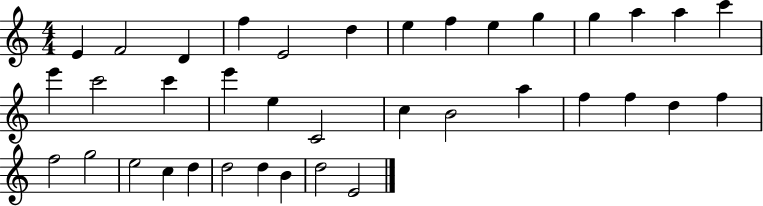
{
  \clef treble
  \numericTimeSignature
  \time 4/4
  \key c \major
  e'4 f'2 d'4 | f''4 e'2 d''4 | e''4 f''4 e''4 g''4 | g''4 a''4 a''4 c'''4 | \break e'''4 c'''2 c'''4 | e'''4 e''4 c'2 | c''4 b'2 a''4 | f''4 f''4 d''4 f''4 | \break f''2 g''2 | e''2 c''4 d''4 | d''2 d''4 b'4 | d''2 e'2 | \break \bar "|."
}